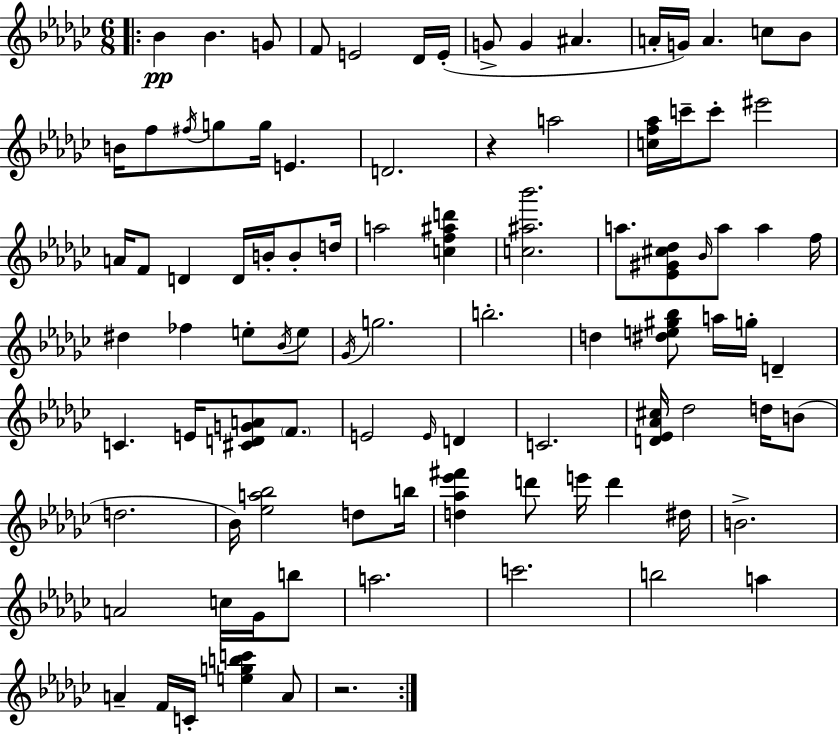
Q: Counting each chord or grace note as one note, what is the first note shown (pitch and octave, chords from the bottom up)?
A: Bb4